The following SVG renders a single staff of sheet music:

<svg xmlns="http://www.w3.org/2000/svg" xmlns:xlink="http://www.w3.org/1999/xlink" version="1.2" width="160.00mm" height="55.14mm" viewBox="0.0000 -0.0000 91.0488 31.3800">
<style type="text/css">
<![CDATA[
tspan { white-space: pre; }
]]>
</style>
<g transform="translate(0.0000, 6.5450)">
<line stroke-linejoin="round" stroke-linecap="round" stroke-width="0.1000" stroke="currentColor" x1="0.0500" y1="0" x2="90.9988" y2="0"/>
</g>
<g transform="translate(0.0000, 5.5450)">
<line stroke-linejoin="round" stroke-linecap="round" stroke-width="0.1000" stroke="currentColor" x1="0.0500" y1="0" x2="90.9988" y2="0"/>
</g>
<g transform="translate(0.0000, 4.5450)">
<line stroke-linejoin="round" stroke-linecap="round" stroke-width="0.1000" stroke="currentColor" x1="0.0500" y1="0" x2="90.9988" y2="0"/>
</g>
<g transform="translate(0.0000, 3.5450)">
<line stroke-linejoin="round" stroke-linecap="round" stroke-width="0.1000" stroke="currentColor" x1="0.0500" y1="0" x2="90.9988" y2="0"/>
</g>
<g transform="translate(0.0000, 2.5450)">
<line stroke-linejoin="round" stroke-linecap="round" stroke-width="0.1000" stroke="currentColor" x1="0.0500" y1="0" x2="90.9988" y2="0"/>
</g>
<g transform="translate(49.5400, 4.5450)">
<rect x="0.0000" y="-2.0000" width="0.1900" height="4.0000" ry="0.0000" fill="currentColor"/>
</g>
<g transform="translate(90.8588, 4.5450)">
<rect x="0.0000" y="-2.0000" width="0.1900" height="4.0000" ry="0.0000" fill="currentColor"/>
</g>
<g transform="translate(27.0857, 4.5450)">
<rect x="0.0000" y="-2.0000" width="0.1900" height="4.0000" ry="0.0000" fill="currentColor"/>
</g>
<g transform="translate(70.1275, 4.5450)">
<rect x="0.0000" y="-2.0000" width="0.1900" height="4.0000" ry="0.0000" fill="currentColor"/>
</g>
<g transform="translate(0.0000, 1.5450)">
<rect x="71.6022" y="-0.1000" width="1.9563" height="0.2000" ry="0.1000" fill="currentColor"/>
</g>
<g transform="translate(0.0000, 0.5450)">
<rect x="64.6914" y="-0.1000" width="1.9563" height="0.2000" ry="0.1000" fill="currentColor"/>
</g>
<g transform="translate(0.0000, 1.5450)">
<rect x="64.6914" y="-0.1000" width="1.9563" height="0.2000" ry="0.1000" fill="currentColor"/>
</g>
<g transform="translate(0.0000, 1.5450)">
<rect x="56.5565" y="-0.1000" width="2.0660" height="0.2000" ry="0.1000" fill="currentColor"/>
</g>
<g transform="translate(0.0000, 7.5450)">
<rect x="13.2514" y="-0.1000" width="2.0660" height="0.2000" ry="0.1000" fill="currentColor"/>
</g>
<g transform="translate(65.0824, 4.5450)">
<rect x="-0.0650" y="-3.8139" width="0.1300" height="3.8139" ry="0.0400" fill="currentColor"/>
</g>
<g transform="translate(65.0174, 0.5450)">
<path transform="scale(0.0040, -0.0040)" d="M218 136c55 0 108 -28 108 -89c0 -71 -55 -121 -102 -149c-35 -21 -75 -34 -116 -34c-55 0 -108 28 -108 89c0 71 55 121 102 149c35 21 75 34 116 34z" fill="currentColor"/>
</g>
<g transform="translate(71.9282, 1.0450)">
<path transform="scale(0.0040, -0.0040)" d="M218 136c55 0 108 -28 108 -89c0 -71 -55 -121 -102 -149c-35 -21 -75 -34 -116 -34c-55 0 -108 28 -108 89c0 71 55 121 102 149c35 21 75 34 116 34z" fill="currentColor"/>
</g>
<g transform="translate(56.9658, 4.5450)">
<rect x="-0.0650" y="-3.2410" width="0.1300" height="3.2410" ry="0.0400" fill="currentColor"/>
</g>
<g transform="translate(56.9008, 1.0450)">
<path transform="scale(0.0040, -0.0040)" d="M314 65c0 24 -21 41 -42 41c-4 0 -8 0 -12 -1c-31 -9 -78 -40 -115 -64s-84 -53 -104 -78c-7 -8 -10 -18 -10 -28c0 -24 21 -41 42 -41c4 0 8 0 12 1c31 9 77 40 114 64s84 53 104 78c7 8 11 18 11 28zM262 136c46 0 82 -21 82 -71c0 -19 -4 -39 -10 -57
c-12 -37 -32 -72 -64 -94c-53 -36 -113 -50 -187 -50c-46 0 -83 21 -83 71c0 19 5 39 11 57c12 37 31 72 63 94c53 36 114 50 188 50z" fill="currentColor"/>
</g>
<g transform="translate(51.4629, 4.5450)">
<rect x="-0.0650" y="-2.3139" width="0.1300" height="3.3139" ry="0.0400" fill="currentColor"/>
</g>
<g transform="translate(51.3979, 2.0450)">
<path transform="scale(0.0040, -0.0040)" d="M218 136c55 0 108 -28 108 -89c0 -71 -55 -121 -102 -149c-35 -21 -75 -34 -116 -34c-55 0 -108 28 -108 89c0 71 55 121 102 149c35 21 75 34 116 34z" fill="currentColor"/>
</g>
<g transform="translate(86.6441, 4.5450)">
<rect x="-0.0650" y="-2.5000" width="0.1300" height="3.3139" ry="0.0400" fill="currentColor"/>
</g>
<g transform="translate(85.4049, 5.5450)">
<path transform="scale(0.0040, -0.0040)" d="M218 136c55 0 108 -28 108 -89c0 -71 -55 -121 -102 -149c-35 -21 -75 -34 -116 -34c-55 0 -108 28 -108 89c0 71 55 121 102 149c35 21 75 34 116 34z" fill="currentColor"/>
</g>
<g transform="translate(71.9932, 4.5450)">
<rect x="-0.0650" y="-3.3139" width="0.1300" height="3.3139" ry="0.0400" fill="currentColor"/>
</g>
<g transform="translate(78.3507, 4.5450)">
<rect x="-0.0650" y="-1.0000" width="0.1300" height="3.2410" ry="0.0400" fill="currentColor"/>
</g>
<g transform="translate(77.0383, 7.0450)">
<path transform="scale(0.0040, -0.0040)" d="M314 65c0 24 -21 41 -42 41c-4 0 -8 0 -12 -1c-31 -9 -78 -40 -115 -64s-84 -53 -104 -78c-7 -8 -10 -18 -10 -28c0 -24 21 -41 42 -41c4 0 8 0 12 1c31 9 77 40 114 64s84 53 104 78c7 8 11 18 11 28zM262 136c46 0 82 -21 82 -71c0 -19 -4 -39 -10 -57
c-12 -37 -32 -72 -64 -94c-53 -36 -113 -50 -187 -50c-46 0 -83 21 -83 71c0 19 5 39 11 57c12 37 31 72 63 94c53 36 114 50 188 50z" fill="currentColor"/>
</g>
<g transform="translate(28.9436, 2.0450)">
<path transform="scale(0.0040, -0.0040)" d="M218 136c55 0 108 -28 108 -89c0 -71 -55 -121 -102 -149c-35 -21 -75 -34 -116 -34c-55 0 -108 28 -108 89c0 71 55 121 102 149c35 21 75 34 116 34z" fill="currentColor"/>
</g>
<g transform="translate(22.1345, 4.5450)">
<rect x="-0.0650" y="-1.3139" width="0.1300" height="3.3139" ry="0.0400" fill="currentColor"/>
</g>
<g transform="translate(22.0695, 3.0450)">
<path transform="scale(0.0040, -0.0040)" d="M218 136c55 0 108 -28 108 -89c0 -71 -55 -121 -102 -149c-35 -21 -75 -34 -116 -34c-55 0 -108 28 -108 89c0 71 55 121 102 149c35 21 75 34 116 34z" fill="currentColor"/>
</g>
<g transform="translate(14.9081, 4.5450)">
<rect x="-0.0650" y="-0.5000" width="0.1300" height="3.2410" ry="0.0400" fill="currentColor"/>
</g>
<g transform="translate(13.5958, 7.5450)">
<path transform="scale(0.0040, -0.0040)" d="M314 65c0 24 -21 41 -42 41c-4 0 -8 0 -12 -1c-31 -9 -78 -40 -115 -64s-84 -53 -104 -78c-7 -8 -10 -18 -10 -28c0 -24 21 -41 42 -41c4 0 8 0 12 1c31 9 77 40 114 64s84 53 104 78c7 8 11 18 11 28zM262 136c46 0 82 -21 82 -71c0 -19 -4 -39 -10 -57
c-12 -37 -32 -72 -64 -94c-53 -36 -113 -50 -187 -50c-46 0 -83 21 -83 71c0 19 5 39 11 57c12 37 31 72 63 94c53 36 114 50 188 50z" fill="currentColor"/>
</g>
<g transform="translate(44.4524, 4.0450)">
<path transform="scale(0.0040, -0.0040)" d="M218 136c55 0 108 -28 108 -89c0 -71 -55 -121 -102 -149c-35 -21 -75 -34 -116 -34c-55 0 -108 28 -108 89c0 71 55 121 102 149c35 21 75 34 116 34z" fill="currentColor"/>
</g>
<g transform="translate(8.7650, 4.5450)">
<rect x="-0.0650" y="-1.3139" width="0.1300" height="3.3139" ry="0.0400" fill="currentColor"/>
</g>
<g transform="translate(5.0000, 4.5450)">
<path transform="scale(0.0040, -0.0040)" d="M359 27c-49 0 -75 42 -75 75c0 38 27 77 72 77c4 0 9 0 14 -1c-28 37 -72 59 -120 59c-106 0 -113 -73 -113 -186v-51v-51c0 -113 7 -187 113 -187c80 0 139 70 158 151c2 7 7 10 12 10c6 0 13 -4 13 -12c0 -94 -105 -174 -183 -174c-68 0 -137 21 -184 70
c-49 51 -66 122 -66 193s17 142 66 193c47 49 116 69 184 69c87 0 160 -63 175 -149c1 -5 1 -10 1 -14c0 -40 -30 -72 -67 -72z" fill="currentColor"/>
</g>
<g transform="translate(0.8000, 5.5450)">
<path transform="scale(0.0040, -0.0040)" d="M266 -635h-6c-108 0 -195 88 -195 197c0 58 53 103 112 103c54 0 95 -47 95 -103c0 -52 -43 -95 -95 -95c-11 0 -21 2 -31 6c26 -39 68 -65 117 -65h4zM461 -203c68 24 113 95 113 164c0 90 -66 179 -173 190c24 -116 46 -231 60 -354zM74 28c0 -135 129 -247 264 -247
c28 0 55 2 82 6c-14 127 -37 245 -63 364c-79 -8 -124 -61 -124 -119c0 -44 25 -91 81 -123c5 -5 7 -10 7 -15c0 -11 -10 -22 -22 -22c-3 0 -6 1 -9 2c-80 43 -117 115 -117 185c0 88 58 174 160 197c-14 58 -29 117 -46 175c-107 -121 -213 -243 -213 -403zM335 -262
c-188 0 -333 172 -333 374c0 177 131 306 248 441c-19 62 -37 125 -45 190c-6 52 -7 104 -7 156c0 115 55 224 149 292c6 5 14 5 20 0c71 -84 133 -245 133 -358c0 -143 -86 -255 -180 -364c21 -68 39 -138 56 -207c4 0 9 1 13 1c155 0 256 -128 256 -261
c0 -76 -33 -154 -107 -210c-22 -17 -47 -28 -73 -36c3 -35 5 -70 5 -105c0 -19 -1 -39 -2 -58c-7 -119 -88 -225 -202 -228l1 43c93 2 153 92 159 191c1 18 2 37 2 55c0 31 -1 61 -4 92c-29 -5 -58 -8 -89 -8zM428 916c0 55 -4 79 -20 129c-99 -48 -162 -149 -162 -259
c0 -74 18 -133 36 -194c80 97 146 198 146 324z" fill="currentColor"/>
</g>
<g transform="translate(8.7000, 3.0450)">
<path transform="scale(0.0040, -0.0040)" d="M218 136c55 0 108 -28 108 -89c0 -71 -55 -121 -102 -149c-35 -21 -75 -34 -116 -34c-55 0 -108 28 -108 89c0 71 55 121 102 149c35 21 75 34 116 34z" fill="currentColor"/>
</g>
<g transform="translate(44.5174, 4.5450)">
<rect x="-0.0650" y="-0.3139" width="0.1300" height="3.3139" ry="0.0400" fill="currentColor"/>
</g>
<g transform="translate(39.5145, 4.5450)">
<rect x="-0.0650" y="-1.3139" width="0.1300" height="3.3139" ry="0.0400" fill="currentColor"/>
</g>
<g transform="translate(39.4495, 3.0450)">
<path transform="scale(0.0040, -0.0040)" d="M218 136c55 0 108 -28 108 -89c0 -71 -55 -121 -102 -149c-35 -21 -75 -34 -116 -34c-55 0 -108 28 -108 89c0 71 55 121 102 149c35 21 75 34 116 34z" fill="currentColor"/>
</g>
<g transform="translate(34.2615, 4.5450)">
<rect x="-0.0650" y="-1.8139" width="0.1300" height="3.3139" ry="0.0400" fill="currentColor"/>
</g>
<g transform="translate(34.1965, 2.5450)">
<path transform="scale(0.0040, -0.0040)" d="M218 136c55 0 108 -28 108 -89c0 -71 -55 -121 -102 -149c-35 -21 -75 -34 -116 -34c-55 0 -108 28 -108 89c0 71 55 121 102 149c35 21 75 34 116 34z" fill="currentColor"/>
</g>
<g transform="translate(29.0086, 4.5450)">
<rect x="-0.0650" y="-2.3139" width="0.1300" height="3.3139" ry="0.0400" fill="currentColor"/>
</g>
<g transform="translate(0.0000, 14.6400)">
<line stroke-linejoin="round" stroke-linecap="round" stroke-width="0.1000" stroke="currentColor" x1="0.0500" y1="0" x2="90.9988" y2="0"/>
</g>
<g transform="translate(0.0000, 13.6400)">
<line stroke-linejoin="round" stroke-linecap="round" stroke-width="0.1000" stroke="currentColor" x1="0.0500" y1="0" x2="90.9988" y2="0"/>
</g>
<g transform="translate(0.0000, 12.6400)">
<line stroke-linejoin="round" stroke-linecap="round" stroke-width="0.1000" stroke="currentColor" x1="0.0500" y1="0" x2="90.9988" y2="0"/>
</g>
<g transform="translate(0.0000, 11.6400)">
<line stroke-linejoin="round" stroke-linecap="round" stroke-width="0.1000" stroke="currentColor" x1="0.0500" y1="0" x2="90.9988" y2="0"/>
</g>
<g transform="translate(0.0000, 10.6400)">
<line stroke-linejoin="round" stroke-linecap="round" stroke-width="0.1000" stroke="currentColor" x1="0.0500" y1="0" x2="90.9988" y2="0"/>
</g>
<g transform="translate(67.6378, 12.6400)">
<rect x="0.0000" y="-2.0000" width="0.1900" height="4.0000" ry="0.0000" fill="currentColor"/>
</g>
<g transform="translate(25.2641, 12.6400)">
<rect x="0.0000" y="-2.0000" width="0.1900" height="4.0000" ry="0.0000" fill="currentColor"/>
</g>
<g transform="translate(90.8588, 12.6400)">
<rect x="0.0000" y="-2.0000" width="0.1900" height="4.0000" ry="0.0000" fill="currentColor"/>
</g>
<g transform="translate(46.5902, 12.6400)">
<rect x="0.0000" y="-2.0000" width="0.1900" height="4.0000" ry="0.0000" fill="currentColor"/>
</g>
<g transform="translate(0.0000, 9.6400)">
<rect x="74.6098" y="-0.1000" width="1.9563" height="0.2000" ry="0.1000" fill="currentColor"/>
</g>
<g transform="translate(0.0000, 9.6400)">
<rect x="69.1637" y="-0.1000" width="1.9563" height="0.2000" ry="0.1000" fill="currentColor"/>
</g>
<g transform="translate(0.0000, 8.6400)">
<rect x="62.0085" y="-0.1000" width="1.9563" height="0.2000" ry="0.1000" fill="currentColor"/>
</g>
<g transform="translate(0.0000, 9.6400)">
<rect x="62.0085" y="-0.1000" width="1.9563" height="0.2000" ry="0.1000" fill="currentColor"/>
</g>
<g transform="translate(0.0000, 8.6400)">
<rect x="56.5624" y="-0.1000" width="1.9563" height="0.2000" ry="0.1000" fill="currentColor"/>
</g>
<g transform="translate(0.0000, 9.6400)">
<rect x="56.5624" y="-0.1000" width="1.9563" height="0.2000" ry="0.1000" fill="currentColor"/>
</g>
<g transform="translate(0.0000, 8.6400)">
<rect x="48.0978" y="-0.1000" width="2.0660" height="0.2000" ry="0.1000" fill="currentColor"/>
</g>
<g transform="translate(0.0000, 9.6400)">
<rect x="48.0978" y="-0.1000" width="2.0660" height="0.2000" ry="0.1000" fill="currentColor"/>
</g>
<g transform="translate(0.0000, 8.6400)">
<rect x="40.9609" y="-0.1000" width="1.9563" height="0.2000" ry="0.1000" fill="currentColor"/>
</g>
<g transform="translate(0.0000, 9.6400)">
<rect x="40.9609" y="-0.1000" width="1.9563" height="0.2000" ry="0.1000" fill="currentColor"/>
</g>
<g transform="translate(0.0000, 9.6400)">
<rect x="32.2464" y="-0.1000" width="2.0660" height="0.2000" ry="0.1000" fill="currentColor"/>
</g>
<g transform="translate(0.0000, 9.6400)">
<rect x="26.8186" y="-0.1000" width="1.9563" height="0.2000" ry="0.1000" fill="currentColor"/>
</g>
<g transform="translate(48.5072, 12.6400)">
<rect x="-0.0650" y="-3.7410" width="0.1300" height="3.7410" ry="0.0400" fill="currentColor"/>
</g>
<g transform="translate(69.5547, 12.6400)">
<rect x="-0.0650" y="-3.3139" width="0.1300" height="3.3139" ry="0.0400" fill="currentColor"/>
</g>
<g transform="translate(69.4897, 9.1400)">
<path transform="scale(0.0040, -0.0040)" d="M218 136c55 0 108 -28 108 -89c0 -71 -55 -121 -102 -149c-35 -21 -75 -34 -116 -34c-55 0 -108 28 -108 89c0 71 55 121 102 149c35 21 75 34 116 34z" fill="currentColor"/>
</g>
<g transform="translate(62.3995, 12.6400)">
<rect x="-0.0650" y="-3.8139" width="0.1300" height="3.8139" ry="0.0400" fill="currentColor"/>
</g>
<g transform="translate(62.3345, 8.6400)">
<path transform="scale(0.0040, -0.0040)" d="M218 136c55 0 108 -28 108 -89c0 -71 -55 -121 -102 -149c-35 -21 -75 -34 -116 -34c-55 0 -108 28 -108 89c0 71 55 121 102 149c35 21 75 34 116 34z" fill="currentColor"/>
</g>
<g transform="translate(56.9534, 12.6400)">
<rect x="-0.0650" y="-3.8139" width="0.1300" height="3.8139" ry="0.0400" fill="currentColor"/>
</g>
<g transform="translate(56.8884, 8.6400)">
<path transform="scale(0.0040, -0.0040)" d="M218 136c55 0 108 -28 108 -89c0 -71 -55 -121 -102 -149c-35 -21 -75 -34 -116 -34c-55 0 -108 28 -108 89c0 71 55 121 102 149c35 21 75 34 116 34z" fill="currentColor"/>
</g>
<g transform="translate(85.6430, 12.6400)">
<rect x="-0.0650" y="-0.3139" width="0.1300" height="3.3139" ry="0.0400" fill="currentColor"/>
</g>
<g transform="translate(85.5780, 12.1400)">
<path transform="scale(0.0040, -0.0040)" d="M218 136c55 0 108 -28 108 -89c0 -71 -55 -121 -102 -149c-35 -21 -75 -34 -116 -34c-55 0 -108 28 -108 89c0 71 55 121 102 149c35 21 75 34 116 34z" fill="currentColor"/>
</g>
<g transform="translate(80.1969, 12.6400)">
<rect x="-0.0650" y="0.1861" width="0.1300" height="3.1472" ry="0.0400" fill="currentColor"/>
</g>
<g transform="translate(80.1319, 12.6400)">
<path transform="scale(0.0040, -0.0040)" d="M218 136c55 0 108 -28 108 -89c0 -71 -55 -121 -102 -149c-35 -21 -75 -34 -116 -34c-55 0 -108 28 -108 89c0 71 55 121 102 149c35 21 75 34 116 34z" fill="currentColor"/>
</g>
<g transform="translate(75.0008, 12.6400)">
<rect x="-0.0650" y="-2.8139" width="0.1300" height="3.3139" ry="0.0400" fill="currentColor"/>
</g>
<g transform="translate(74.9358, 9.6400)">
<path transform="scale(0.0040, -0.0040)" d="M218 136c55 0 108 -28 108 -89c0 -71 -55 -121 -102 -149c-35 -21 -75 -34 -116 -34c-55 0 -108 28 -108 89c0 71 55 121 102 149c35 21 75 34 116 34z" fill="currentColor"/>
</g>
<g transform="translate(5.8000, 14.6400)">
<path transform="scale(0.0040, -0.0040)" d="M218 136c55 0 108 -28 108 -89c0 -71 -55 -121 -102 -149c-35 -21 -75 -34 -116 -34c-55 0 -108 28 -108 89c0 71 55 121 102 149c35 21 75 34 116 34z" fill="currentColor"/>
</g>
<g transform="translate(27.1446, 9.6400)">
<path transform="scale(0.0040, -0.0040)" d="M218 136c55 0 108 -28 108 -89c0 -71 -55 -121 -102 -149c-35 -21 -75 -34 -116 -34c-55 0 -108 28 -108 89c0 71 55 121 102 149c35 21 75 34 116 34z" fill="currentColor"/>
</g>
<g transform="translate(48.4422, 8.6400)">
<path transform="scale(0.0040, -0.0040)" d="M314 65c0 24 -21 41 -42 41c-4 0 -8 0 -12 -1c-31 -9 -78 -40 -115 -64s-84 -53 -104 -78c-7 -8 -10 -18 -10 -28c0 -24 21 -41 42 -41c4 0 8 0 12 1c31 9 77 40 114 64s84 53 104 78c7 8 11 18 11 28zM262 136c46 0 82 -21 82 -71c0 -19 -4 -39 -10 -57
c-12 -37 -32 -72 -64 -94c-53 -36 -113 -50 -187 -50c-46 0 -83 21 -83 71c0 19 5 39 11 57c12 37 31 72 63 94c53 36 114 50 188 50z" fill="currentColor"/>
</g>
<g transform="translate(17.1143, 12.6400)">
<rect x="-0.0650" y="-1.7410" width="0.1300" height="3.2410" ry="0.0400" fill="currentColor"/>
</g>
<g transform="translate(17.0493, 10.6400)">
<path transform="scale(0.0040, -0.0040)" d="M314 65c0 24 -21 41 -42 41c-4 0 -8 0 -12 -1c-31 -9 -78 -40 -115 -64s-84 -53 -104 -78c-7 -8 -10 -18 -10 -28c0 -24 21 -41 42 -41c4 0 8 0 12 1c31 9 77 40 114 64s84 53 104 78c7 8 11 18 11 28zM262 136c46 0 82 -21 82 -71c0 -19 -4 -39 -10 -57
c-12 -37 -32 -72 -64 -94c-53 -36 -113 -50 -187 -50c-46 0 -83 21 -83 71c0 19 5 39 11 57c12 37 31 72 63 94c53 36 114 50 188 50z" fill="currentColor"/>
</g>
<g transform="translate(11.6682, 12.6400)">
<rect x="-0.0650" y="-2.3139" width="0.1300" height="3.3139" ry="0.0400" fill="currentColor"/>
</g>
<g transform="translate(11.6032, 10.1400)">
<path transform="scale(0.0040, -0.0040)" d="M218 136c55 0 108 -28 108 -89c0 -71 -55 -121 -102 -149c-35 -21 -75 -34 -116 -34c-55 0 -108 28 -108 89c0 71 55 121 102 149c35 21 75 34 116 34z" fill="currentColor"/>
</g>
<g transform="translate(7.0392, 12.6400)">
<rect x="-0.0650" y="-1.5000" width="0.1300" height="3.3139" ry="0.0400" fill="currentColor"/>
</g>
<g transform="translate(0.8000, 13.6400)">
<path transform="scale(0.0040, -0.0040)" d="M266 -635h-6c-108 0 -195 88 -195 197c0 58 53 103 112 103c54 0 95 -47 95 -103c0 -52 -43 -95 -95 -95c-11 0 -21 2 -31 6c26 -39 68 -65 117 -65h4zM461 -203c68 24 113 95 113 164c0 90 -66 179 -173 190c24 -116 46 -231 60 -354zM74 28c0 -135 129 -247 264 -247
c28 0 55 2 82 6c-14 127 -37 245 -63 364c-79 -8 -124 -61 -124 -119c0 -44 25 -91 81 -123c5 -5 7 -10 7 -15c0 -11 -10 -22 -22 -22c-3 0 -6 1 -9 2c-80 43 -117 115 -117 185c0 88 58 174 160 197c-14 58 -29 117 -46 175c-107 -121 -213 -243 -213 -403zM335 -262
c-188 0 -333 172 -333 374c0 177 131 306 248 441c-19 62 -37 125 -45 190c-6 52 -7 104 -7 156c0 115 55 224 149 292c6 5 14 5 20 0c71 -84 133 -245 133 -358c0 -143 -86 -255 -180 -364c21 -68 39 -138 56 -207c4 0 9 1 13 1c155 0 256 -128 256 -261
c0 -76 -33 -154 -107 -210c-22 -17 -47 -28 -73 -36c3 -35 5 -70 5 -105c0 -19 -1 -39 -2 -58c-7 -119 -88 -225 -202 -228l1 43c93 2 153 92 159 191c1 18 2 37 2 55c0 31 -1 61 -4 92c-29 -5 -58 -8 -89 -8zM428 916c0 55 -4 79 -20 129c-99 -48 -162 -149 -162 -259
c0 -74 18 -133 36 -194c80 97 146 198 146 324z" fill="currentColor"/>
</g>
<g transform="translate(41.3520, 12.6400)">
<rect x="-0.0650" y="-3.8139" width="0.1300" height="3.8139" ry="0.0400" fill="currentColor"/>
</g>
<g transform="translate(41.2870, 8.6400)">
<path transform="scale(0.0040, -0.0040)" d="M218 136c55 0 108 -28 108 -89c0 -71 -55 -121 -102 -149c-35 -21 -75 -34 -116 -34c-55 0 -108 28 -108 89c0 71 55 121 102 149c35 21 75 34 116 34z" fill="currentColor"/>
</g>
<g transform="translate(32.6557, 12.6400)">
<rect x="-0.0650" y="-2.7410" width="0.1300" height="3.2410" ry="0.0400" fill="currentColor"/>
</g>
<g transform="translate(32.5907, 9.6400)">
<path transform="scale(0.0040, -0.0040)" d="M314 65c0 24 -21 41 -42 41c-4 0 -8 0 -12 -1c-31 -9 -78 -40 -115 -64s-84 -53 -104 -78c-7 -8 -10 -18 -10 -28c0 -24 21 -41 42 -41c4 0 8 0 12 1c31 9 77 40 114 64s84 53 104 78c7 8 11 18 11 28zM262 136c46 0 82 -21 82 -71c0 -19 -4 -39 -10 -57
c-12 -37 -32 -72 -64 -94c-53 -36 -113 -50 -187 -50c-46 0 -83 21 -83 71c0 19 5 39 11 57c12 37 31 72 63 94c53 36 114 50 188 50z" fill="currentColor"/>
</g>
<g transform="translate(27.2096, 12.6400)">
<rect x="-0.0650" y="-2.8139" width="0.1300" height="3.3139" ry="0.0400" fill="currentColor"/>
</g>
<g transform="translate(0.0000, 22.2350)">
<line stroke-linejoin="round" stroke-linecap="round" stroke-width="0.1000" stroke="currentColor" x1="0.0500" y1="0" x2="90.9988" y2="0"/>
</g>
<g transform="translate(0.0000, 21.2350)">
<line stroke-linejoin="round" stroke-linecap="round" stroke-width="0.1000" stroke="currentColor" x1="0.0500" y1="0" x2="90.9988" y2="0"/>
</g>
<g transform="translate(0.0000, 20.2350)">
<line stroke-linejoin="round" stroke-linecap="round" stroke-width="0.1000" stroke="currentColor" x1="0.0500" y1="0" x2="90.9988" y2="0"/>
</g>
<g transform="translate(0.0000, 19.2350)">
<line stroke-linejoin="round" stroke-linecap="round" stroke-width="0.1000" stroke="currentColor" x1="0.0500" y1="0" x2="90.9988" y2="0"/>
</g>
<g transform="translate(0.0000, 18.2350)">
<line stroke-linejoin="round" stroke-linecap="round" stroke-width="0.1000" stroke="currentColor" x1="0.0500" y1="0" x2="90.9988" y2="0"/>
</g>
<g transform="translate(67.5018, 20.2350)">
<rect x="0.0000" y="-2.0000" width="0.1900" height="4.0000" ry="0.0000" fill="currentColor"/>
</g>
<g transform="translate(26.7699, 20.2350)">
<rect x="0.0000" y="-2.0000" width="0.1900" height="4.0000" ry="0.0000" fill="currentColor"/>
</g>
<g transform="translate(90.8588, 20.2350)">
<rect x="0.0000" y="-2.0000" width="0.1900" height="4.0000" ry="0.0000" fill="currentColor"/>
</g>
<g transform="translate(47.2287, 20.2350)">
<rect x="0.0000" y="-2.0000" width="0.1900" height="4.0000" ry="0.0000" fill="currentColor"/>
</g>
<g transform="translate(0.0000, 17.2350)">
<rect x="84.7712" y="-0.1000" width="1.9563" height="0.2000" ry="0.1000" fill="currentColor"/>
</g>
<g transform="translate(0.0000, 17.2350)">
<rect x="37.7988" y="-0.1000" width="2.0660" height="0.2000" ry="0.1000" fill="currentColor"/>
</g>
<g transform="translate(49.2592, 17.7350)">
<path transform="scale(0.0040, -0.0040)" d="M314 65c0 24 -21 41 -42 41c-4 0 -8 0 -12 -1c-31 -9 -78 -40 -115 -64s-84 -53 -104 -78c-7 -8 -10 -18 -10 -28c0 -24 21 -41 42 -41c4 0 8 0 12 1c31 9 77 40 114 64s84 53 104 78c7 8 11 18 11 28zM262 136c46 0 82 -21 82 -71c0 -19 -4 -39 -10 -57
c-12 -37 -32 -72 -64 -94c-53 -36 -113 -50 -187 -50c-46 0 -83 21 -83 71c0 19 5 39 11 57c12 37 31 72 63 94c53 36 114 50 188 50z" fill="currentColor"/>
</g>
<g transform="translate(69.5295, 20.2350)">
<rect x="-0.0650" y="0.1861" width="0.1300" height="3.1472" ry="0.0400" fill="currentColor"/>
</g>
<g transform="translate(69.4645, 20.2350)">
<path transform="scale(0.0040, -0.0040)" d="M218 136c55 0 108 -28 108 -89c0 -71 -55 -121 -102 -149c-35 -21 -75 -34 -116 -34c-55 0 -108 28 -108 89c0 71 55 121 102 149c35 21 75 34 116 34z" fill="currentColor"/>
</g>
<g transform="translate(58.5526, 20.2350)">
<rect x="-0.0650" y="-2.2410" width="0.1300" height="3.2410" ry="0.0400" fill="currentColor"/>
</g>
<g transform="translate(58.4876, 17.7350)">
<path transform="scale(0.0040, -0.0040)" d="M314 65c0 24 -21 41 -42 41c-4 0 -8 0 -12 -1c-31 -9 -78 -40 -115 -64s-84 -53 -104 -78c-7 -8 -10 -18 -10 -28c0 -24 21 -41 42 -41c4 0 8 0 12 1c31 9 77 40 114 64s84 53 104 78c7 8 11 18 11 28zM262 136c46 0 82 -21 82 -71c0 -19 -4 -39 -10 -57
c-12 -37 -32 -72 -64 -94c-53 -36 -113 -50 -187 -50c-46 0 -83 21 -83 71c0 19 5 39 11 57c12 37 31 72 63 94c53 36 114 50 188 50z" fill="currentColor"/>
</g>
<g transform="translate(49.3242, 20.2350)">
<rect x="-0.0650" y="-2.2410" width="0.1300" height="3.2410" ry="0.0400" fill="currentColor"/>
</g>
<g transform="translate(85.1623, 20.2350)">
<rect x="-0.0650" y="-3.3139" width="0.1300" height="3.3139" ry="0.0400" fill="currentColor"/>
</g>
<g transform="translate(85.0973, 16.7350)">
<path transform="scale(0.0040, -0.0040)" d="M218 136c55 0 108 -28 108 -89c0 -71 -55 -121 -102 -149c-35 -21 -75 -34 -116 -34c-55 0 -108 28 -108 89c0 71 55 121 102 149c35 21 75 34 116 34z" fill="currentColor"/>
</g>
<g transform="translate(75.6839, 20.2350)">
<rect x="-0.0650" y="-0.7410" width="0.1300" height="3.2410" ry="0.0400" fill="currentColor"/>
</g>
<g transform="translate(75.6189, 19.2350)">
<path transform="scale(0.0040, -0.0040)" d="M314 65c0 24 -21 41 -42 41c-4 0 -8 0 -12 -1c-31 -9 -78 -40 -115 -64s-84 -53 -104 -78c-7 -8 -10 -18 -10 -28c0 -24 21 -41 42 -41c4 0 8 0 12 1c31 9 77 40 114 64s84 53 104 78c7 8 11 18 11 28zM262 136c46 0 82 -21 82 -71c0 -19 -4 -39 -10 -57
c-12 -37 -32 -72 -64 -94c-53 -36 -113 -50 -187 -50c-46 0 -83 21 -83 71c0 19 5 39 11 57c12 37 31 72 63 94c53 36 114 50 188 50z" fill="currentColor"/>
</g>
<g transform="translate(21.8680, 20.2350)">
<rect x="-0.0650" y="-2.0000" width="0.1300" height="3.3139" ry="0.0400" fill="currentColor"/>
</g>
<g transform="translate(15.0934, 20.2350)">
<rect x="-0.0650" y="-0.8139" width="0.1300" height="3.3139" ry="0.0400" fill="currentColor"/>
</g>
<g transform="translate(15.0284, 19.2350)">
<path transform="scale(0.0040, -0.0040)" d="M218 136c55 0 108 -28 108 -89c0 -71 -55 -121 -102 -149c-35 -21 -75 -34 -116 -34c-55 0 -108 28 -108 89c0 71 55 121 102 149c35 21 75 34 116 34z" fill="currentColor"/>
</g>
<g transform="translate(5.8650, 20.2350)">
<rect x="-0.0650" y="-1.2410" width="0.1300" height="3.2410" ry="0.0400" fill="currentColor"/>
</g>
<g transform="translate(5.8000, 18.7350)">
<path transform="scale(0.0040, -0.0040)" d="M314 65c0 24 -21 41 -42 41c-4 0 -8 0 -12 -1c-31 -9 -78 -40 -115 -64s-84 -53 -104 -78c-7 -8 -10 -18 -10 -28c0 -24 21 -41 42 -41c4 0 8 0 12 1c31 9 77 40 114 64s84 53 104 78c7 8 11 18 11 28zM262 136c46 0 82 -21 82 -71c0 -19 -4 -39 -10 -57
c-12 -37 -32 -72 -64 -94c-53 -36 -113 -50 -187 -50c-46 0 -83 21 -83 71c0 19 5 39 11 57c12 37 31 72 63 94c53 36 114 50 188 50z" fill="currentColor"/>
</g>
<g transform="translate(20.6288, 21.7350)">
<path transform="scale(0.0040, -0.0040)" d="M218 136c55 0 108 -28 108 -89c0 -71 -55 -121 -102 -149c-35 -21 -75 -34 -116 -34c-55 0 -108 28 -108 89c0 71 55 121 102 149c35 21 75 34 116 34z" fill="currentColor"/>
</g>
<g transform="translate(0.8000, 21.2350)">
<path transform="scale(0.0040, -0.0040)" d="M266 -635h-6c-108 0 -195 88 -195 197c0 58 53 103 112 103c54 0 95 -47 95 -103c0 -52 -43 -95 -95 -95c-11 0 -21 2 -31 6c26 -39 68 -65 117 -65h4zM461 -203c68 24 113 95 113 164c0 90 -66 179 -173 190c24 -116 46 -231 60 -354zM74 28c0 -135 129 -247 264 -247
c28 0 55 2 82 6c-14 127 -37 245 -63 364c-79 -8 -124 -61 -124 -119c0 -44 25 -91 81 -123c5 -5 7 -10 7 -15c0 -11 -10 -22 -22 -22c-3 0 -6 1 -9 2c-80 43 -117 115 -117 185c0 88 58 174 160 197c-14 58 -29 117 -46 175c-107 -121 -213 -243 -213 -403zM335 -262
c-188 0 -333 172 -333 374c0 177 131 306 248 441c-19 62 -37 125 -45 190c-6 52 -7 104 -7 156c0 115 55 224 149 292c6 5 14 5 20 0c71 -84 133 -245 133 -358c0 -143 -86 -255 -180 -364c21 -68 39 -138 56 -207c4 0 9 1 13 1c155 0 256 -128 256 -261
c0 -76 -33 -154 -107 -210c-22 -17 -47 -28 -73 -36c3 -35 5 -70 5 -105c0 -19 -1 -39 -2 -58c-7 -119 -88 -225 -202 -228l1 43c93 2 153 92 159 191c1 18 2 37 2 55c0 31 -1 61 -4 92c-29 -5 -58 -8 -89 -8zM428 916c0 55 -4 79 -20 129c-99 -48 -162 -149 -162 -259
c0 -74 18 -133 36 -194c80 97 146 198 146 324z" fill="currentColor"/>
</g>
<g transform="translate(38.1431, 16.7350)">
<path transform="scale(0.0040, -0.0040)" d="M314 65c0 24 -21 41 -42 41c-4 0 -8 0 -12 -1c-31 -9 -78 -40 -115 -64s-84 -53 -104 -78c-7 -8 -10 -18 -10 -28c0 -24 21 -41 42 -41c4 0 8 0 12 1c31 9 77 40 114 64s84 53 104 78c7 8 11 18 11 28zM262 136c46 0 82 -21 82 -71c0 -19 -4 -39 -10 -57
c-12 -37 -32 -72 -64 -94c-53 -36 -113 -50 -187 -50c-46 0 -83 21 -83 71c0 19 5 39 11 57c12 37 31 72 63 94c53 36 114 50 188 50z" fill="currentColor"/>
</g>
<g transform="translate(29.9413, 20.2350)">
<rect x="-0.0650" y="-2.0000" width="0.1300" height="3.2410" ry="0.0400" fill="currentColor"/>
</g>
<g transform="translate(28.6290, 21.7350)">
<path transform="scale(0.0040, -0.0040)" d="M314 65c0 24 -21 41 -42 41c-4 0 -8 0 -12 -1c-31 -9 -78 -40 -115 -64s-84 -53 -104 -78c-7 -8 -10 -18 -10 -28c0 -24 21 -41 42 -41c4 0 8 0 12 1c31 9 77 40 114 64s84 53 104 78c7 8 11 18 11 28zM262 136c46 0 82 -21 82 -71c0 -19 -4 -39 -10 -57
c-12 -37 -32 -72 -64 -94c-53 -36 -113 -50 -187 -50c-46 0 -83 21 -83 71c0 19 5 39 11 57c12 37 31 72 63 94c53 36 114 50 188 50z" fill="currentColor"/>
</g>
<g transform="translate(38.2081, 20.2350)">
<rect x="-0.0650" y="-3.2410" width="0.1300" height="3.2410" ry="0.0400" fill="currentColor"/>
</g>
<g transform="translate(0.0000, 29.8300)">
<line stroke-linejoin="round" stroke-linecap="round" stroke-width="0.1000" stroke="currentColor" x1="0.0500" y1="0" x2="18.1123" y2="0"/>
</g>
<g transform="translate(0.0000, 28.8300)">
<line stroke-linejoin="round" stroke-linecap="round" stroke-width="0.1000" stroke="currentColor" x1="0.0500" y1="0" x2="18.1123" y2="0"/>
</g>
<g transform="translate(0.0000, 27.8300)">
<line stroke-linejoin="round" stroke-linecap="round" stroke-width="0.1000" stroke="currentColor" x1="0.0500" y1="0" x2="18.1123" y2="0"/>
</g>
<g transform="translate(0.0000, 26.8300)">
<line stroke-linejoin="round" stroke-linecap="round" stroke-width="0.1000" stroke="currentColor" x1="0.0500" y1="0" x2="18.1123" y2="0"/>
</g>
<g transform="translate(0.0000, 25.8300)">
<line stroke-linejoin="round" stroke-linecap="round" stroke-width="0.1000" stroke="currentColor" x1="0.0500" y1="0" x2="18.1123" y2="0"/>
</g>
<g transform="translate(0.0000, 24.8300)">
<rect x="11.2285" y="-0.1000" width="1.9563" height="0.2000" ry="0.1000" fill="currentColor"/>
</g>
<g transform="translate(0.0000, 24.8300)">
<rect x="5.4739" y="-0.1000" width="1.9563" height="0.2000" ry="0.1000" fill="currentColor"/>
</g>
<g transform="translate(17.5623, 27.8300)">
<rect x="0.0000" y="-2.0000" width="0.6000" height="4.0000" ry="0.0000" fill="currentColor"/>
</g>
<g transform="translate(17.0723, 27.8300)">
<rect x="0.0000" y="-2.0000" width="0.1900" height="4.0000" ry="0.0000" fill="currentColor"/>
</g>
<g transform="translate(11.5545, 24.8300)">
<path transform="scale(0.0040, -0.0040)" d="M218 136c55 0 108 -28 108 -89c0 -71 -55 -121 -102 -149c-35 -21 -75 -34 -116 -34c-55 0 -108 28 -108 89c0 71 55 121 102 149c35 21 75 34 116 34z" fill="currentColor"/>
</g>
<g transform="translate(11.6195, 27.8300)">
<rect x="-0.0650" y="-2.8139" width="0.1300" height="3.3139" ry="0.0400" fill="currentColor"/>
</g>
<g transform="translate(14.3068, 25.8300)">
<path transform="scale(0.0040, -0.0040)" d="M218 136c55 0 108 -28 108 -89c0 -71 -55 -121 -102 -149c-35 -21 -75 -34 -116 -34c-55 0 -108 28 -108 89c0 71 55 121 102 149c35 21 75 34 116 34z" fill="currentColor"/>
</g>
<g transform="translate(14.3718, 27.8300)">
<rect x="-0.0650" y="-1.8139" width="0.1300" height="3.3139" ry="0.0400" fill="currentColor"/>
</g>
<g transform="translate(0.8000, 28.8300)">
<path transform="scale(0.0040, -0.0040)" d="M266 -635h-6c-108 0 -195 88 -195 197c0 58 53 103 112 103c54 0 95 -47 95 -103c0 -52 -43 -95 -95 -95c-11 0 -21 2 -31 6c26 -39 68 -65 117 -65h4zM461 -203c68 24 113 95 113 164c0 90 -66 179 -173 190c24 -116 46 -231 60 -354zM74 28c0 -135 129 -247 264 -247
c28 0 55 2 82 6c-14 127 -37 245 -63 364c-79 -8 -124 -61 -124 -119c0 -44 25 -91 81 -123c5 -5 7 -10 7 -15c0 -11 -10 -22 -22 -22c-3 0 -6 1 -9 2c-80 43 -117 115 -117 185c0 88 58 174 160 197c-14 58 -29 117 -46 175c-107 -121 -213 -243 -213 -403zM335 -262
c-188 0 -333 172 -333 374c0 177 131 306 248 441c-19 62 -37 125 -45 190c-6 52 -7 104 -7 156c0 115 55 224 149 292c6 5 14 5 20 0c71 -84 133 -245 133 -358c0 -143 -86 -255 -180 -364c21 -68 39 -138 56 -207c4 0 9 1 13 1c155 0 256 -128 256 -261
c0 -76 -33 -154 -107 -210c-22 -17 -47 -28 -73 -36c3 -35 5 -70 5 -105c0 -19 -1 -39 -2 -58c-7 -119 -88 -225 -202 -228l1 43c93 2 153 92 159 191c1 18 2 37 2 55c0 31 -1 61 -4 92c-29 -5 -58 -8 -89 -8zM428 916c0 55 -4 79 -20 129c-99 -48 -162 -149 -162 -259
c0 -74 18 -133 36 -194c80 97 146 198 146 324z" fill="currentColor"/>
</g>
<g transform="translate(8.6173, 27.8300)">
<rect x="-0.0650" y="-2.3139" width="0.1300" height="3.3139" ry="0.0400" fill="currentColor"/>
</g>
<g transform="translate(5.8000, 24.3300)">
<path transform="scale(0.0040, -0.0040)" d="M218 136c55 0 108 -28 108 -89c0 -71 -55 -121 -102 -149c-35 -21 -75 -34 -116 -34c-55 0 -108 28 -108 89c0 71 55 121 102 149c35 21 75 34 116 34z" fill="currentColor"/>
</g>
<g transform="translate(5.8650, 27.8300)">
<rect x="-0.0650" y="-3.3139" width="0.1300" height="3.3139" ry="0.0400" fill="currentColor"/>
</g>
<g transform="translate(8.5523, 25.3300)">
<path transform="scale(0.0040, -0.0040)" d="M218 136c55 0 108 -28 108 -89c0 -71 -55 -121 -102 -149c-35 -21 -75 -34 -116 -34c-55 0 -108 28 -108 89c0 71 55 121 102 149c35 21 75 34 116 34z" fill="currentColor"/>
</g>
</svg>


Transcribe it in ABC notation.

X:1
T:
M:C
L:1/8
K:C
e2 C4 e2 | g2 f2 e2 c2 | g2 b4 c'2 | b2 D4 G2 |
E2 g2 f4 | a2 a4 c'2 | c'4 c'2 c'2 | b2 a2 B2 c2 |
e4 d2 F2 | F4 b4 | g4 g4 | B2 d4 b2 |
b2 g2 a2 f2 |]